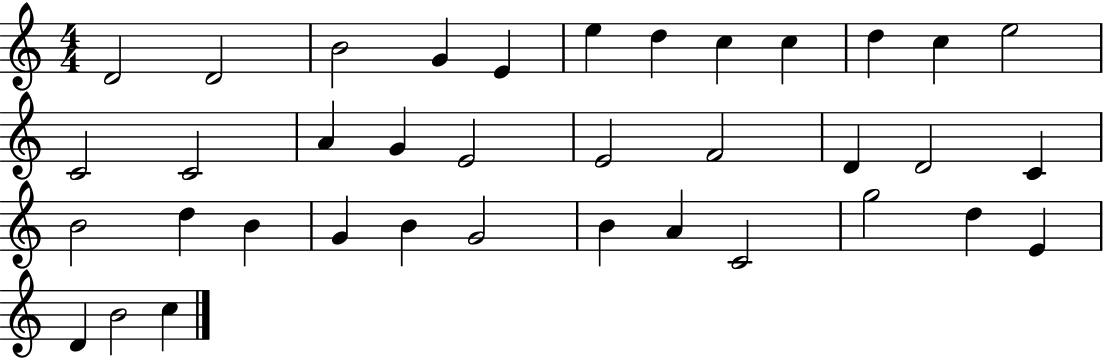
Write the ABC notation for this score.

X:1
T:
M:4/4
L:1/8
K:C
D4 D4 | B4 G2 E2 | e2 d2 c2 c2 | d2 c2 e4 |
C4 C4 | A2 G2 E4 | E4 F4 | D2 D4 C2 |
B4 d2 B2 | G2 B2 G4 | B2 A2 C4 | g4 d2 E2 |
D2 B4 c2 |]